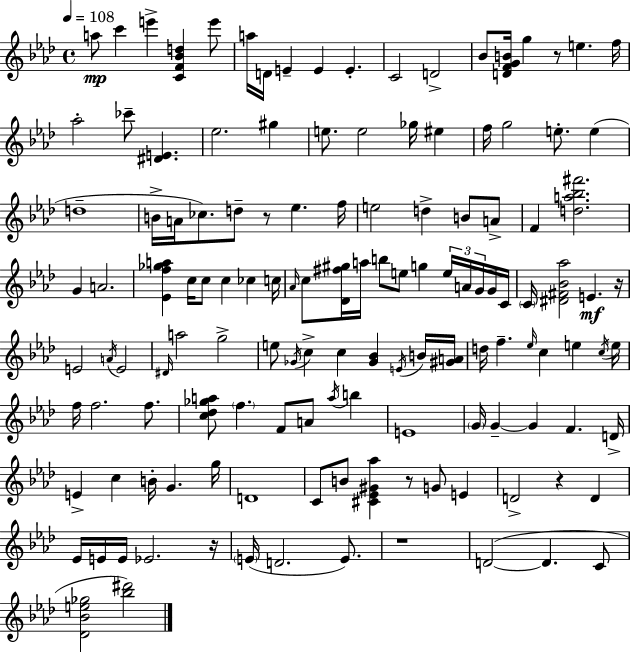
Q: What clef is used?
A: treble